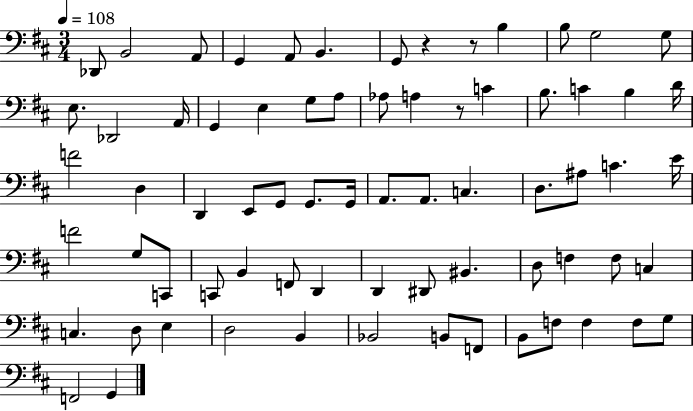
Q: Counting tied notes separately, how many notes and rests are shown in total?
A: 71